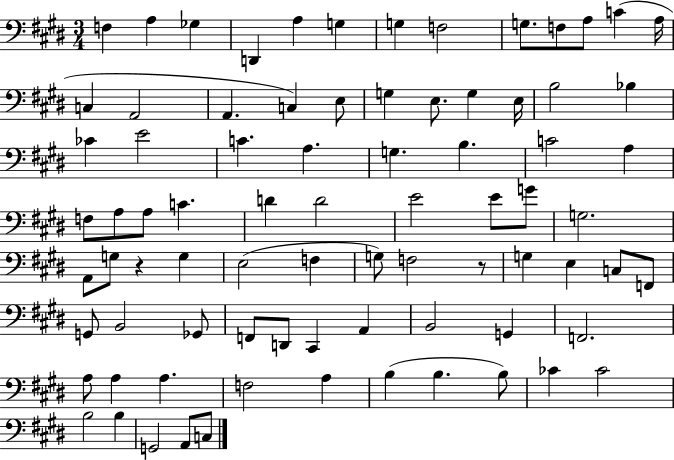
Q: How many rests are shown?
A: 2